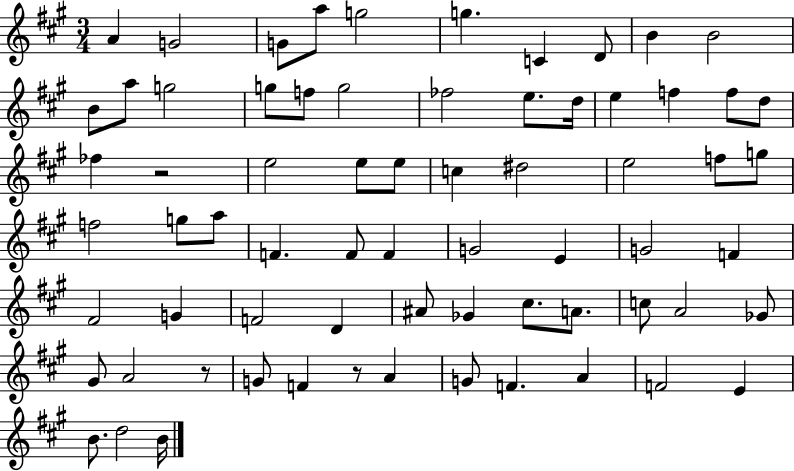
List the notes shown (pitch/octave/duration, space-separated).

A4/q G4/h G4/e A5/e G5/h G5/q. C4/q D4/e B4/q B4/h B4/e A5/e G5/h G5/e F5/e G5/h Fb5/h E5/e. D5/s E5/q F5/q F5/e D5/e Fb5/q R/h E5/h E5/e E5/e C5/q D#5/h E5/h F5/e G5/e F5/h G5/e A5/e F4/q. F4/e F4/q G4/h E4/q G4/h F4/q F#4/h G4/q F4/h D4/q A#4/e Gb4/q C#5/e. A4/e. C5/e A4/h Gb4/e G#4/e A4/h R/e G4/e F4/q R/e A4/q G4/e F4/q. A4/q F4/h E4/q B4/e. D5/h B4/s